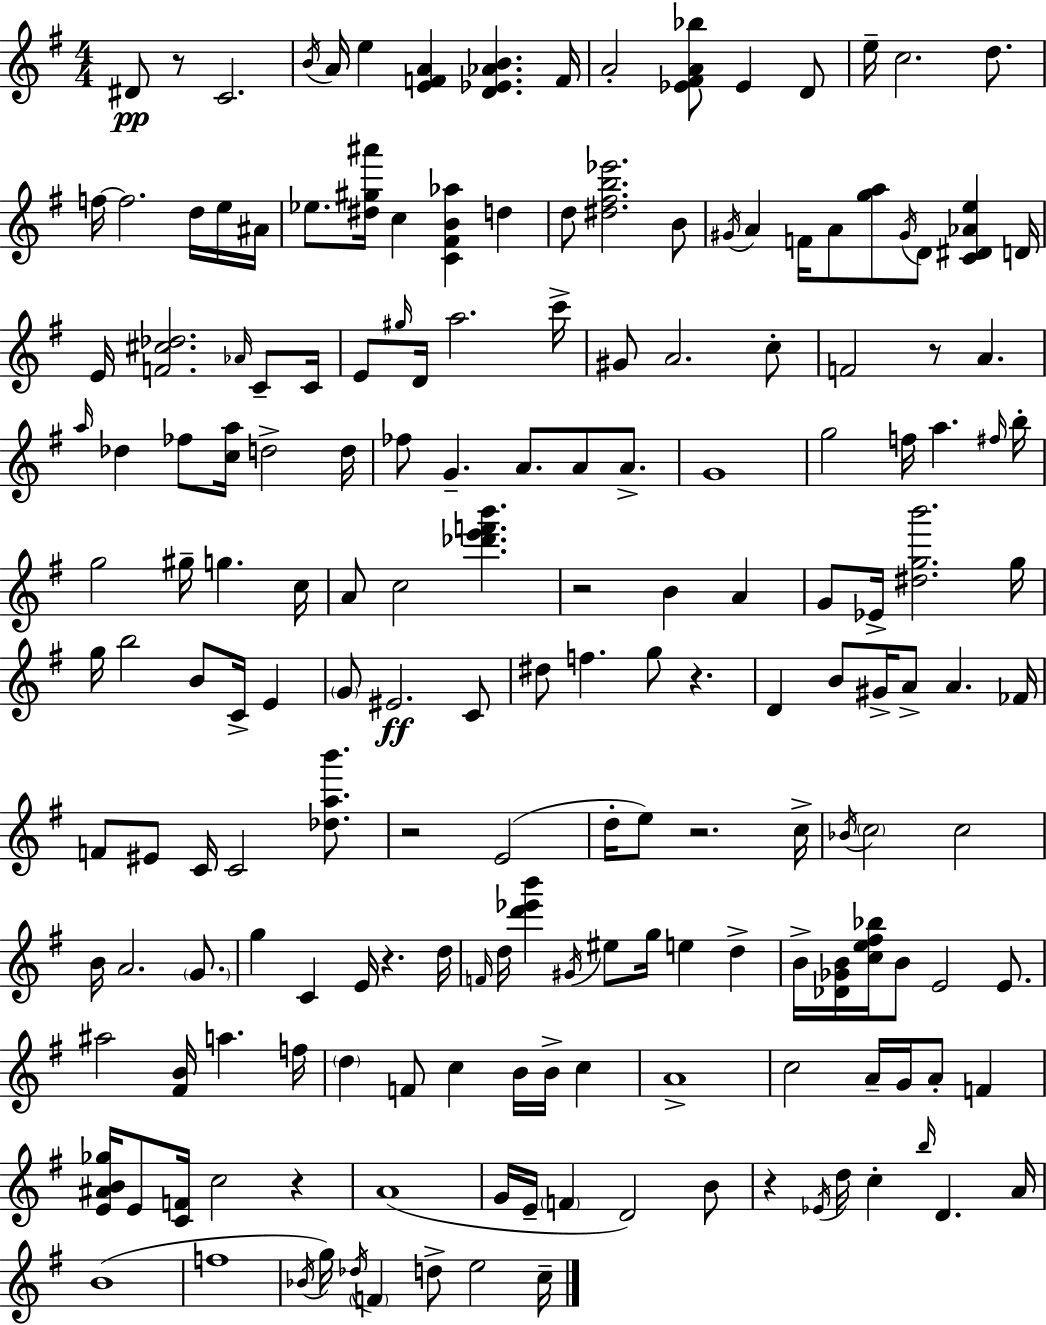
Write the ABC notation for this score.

X:1
T:
M:4/4
L:1/8
K:G
!pp!^D z C6 | {/B/2} A/2 e2 [E=FA]2 [D_E_AB]3 =F/2 | .A4 [_EFA_b] _E2 D | !tenuto!e/2 c6 d3/2 |
=f/2- =f6 d/2 e/2 ^A/2 | _e3/2 [^d^g^a']/2 c2 [CFB_a]2 =d2 | d [^dfb_e']6 B | {/^G/2} A2 =F/2 A [=ga] {/^G/2} D [C^D_Ae]2 =D/2 |
E/2 [=F^c_d]6 {_A/2} !tenuto!=C =C/2 | E {^g/2} D/2 a6 !accent!c'/2 | ^G A6 .c | =F4 z A3 |
{a/2} _d2 _f [ca]/2 !accent!=d4 =d/2 | _f !tenuto!G3 A3/2 A !accent!A3/2 | G8 | g4 =f/2 a3 {^f/2} .b/2 |
g4 !tenuto!^g/2 =g3 c/2 | A c4 [_d'e'=f'b']3 | z4 B2 A2 | G !accent!_E/2 [^dgb']6 g/2 |
g/2 b4 B !accent!C/2 E2 | G !ff!^E6 C | ^d =f3 g z3 | D2 B !accent!^G/2 !accent!A A3 _F/2 |
=F ^E C/2 C4 [_dab']3/2 | z4 (E4 | .d/2 e) z6 !accent!c/2 | {/_B/2} c4 c4 |
B/2 A6 G3/2 | g2 C2 E/2 z3 d/2 | {=F/2} d/2 [d'_e'b']2 {/^G/2} ^e =g/2 =e2 !accent!d2 | !accent!B/2 [_D_GB]/2 [cef_b]/2 =B E4 E3/2 |
^a4 [FB]/2 =a3 =f/2 | d2 =F c2 B/2 !accent!B/2 c2 | !accent!A8 | c4 !tenuto!A/2 G/2 .A =F2 |
[E^AB_g]/2 E [C=F]/2 c4 z2 | (A8 | G/2 !tenuto!E/2 =F2 D4) B | z2 {/_E/2} d/2 .c2 {b/2} D3 A/2 |
(B8 | =f8 | {/_B/2} g/2) {/_d/2} =F2 !accent!=d e4 !tenuto!c/2 |]